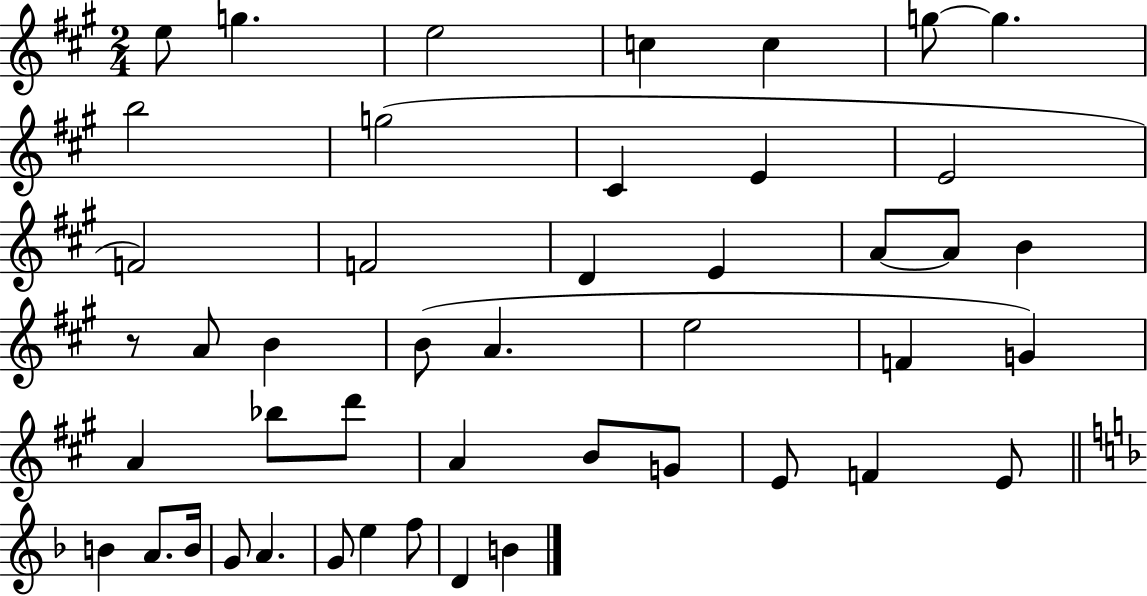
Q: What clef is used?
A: treble